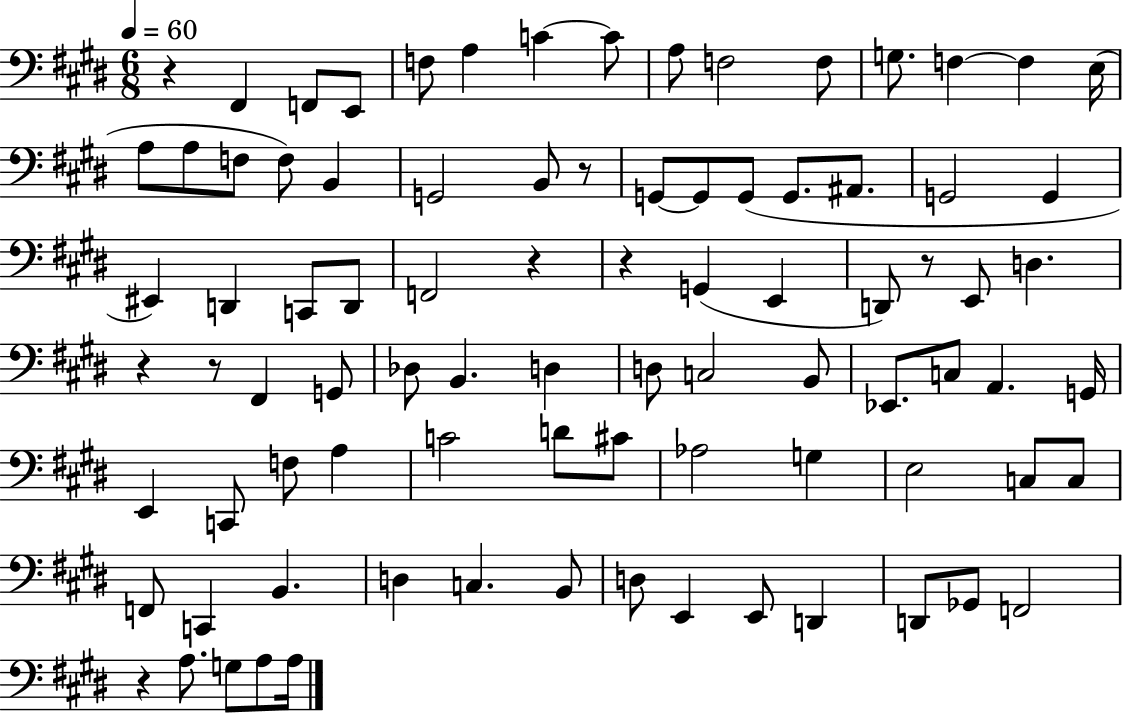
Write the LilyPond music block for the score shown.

{
  \clef bass
  \numericTimeSignature
  \time 6/8
  \key e \major
  \tempo 4 = 60
  r4 fis,4 f,8 e,8 | f8 a4 c'4~ c'8 | a8 f2 f8 | g8. f4~ f4 e16( | \break a8 a8 f8 f8) b,4 | g,2 b,8 r8 | g,8~ g,8 g,8( g,8. ais,8. | g,2 g,4 | \break eis,4) d,4 c,8 d,8 | f,2 r4 | r4 g,4( e,4 | d,8) r8 e,8 d4. | \break r4 r8 fis,4 g,8 | des8 b,4. d4 | d8 c2 b,8 | ees,8. c8 a,4. g,16 | \break e,4 c,8 f8 a4 | c'2 d'8 cis'8 | aes2 g4 | e2 c8 c8 | \break f,8 c,4 b,4. | d4 c4. b,8 | d8 e,4 e,8 d,4 | d,8 ges,8 f,2 | \break r4 a8. g8 a8 a16 | \bar "|."
}